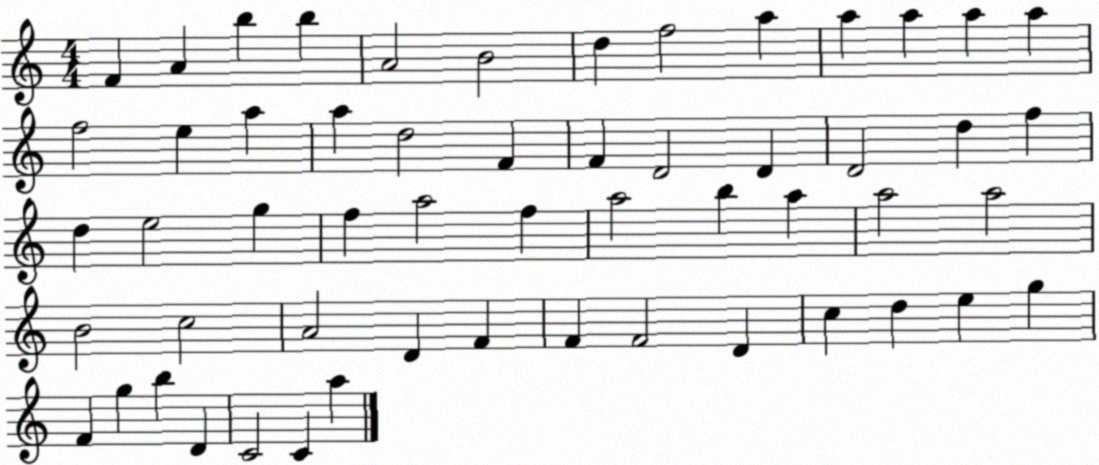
X:1
T:
M:4/4
L:1/8
K:C
F2 A2 b2 b2 | A4 B4 | d2 f4 a2 | a2 a2 a2 a2 |
f4 e2 a2 | a2 d4 F2 | F2 D4 D2 | D4 d2 f2 |
d2 e4 g2 | f2 a4 f2 | a4 b2 a2 | a4 a4 |
B4 c4 | A4 D2 F2 | F2 F4 D2 | c2 d2 e2 g2 |
F2 g2 b2 D2 | C4 C2 a2 |]